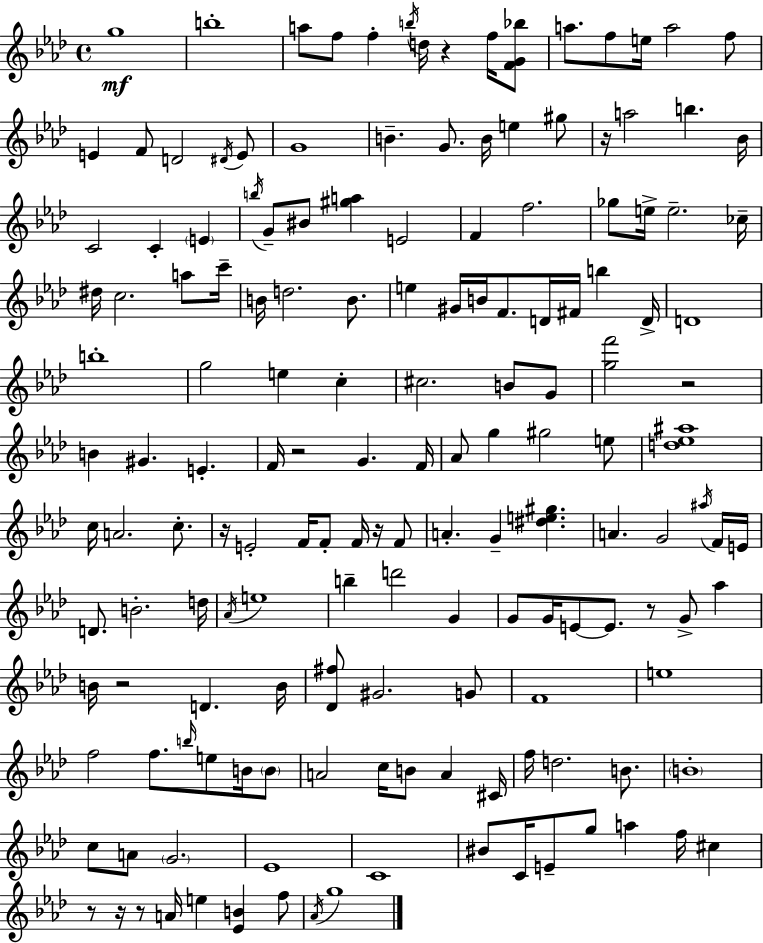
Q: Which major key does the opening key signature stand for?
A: Ab major